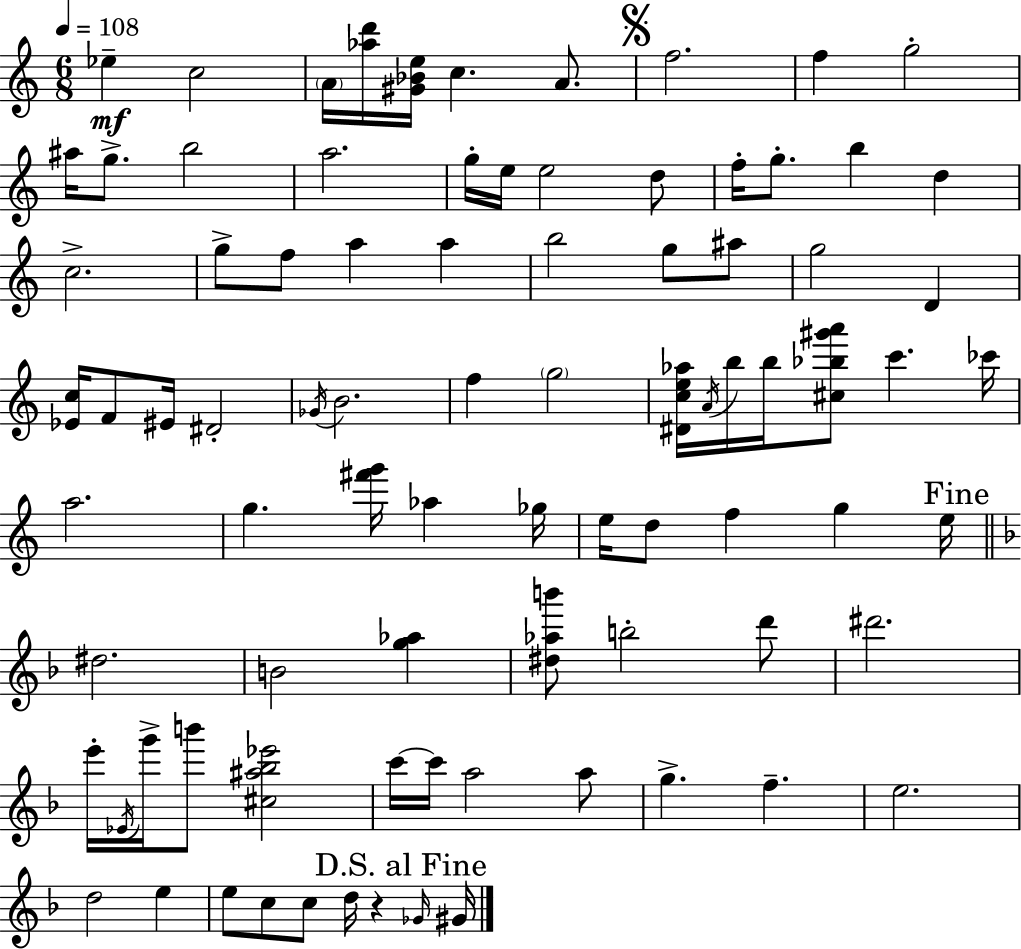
{
  \clef treble
  \numericTimeSignature
  \time 6/8
  \key a \minor
  \tempo 4 = 108
  ees''4--\mf c''2 | \parenthesize a'16 <aes'' d'''>16 <gis' bes' e''>16 c''4. a'8. | \mark \markup { \musicglyph "scripts.segno" } f''2. | f''4 g''2-. | \break ais''16 g''8.-> b''2 | a''2. | g''16-. e''16 e''2 d''8 | f''16-. g''8.-. b''4 d''4 | \break c''2.-> | g''8-> f''8 a''4 a''4 | b''2 g''8 ais''8 | g''2 d'4 | \break <ees' c''>16 f'8 eis'16 dis'2-. | \acciaccatura { ges'16 } b'2. | f''4 \parenthesize g''2 | <dis' c'' e'' aes''>16 \acciaccatura { a'16 } b''16 b''16 <cis'' bes'' gis''' a'''>8 c'''4. ces'''16 | \break a''2. | g''4. <fis''' g'''>16 aes''4 ges''16 | e''16 d''8 f''4 g''4 e''16 | \once \override Score.RehearsalMark.break-visibility = #begin-of-line-invisible \once \override Score.RehearsalMark.self-alignment-X = #RIGHT \mark "Fine" \bar "||" \break \key f \major dis''2. | b'2 <g'' aes''>4 | <dis'' aes'' b'''>8 b''2-. d'''8 | dis'''2. | \break e'''16-. \acciaccatura { ees'16 } g'''16-> b'''8 <cis'' ais'' bes'' ees'''>2 | c'''16~ c'''16 a''2 a''8 | g''4.-> f''4.-- | e''2. | \break d''2 e''4 | e''8 c''8 c''8 d''16 r4 \grace { ges'16 } gis'16 | \once \override Score.RehearsalMark.break-visibility = #begin-of-line-invisible \once \override Score.RehearsalMark.self-alignment-X = #RIGHT \mark "D.S. al Fine" \bar "|."
}